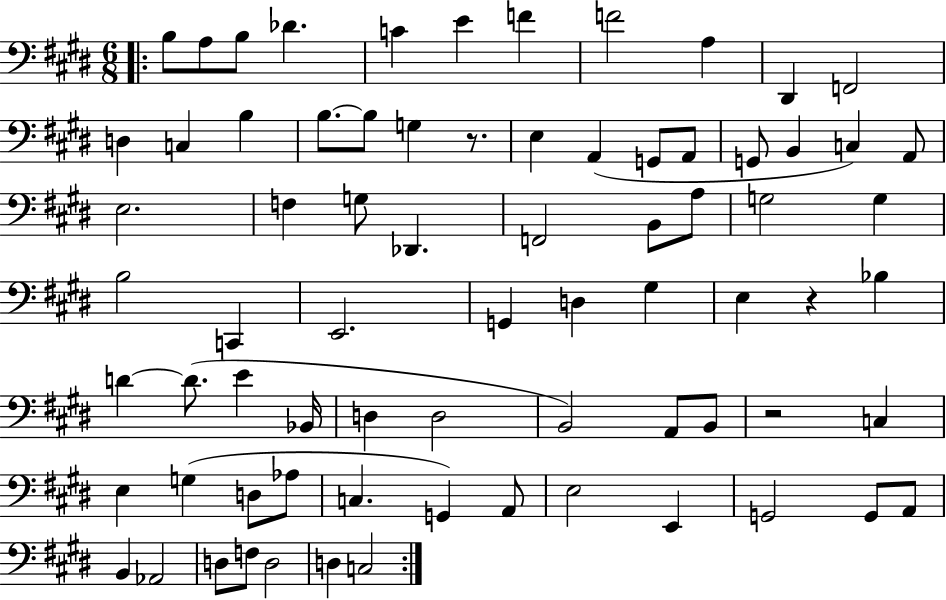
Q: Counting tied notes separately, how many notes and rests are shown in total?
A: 74